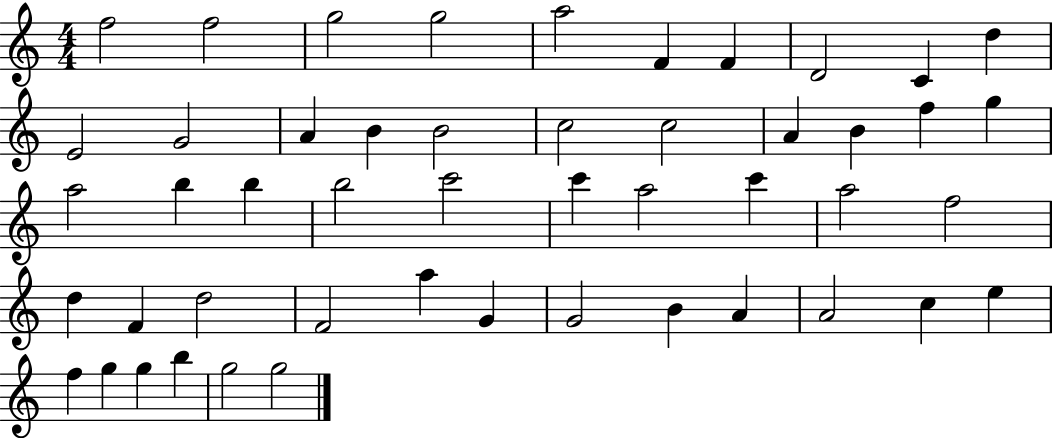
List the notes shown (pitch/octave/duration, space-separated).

F5/h F5/h G5/h G5/h A5/h F4/q F4/q D4/h C4/q D5/q E4/h G4/h A4/q B4/q B4/h C5/h C5/h A4/q B4/q F5/q G5/q A5/h B5/q B5/q B5/h C6/h C6/q A5/h C6/q A5/h F5/h D5/q F4/q D5/h F4/h A5/q G4/q G4/h B4/q A4/q A4/h C5/q E5/q F5/q G5/q G5/q B5/q G5/h G5/h